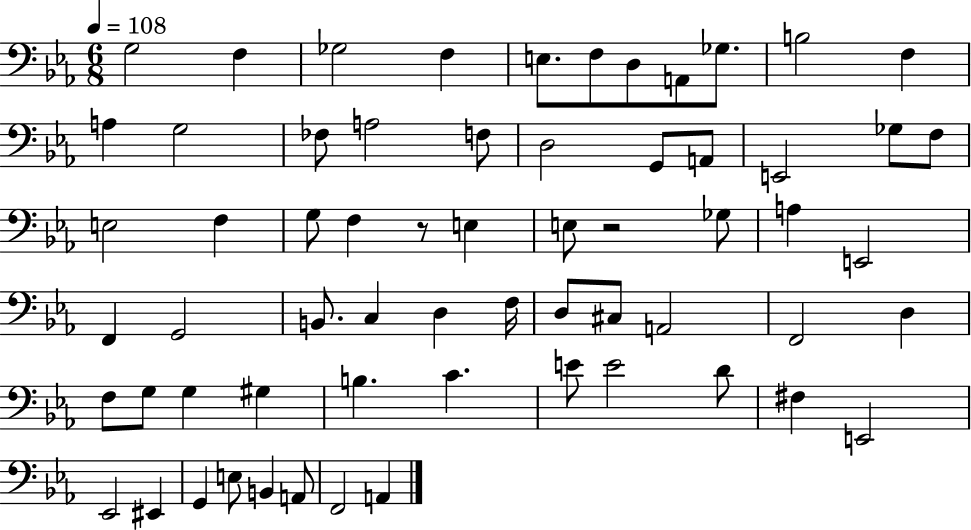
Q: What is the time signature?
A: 6/8